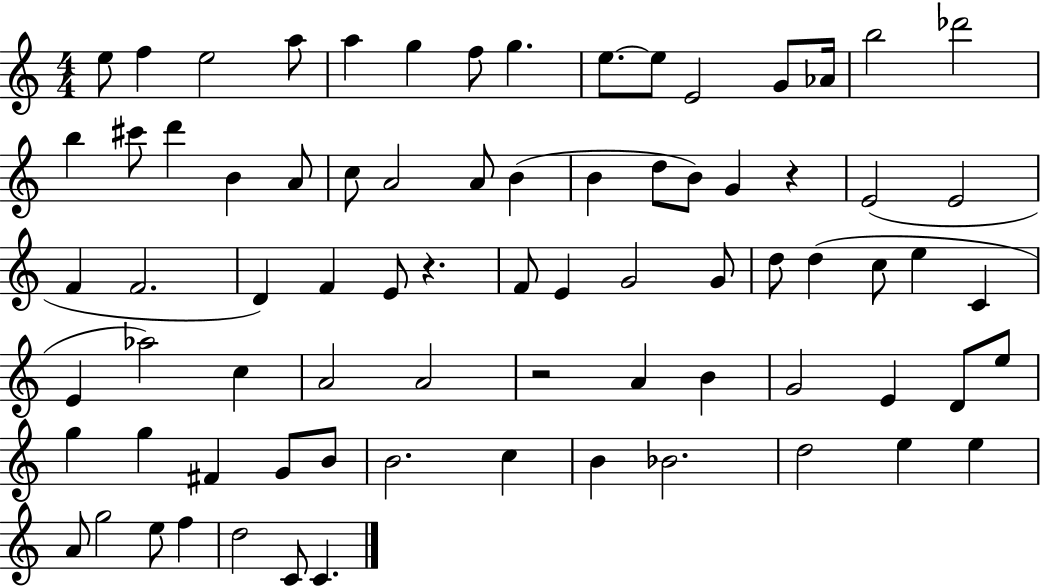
X:1
T:
M:4/4
L:1/8
K:C
e f2 e4 a | a2 g2 f g3 | e3/2- e E4 G _A/2 | b4 _d'4 |
b2 ^c' d'2 B2 A | c A4 A (B2 | B2 d B) G2 z2 | (E4 E4 |
F2 F6 | D2) F2 E z3 | F E2 G4 G | d (d2 c e2 C2 |
E2 _a4) c2 | A4 A4 | z4 A2 B2 | G4 E2 D e |
g2 g2 ^F2 G B | B6 c2 | B2 _B6 | d4 e2 e2 |
A g4 e f2 | d4 C C3 |]